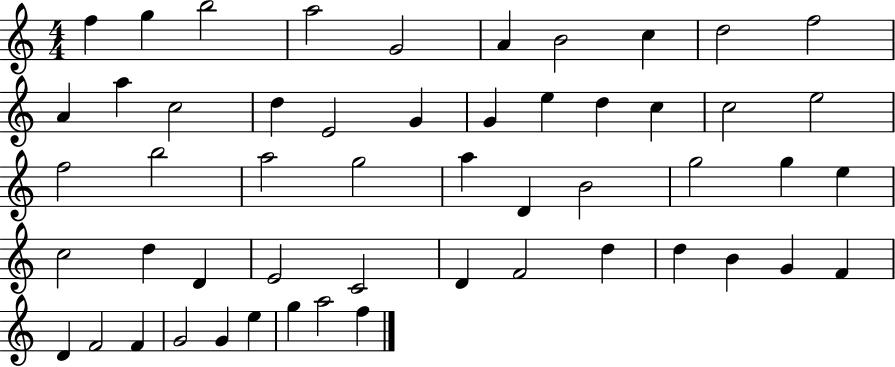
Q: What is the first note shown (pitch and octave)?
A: F5